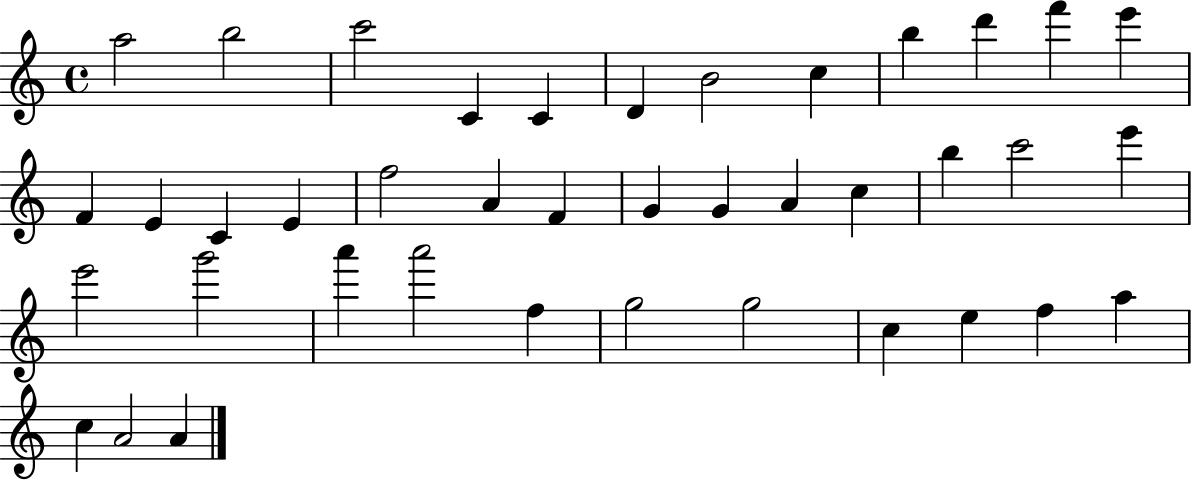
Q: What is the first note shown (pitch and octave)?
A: A5